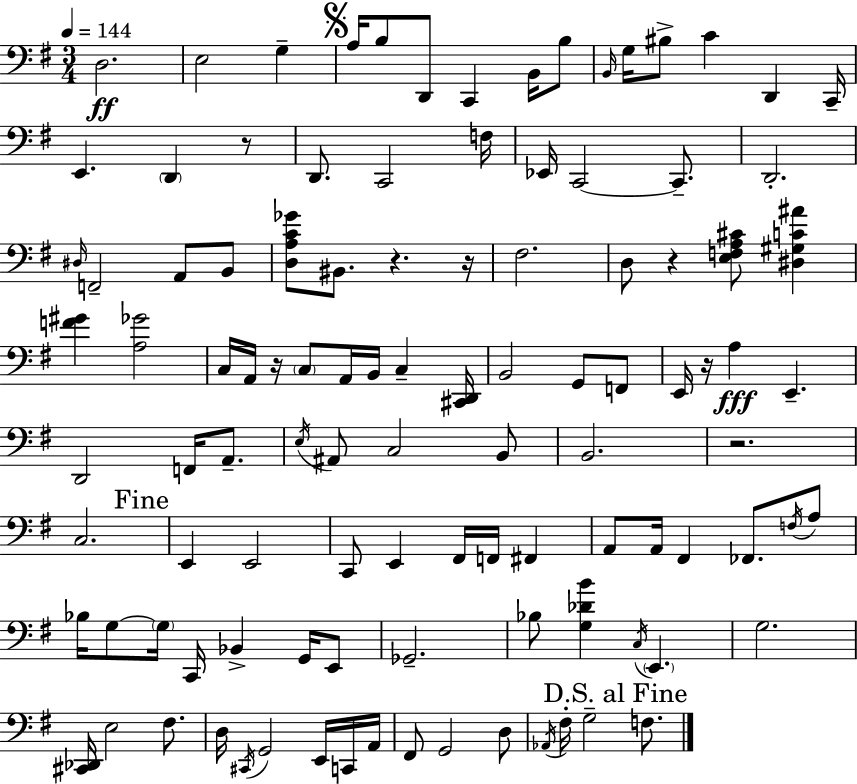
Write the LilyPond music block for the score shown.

{
  \clef bass
  \numericTimeSignature
  \time 3/4
  \key g \major
  \tempo 4 = 144
  d2.\ff | e2 g4-- | \mark \markup { \musicglyph "scripts.segno" } a16 b8 d,8 c,4 b,16 b8 | \grace { b,16 } g16 bis8-> c'4 d,4 c,16-- | \break e,4. \parenthesize d,4 r8 | d,8. c,2 f16 | ees,16 c,2~ c,8.-- | d,2.-. | \break \grace { dis16 } f,2-- a,8 b,8 | <d a c' ges'>8 bis,8. r4. r16 | fis2. | d8 r4 <e f a cis'>8 <dis gis c' ais'>4 | \break <f' gis'>4 <a ges'>2 | c16 a,16 r16 \parenthesize c8 a,16 b,16 c4-- <cis, d,>16 | b,2 g,8 f,8 | e,16 r16 a4\fff e,4.-- | \break d,2 f,16 a,8.-- | \acciaccatura { e16 } ais,8 c2 b,8 | b,2. | r2. | \break c2. | \once \override Score.RehearsalMark.break-visibility = #begin-of-line-invisible \once \override Score.RehearsalMark.self-alignment-X = #RIGHT \mark "Fine" e,4 e,2 | c,8 e,4 fis,16 f,16 fis,4 | a,8 a,16 fis,4 fes,8. \acciaccatura { f16 } a8 | \break bes16 g8~ \parenthesize g16 c,16 bes,4-> g,16 e,8 | ges,2.-- | bes8 <g des' b'>4 \acciaccatura { c16 } \parenthesize e,4. | g2. | \break <cis, des,>16 e2 fis8. | d16 \acciaccatura { cis,16 } g,2 e,16 c,16 a,16 | fis,8 g,2 d8 | \acciaccatura { aes,16 } fis16-. g2-- f8. | \break \once \override Score.RehearsalMark.break-visibility = #begin-of-line-invisible \once \override Score.RehearsalMark.self-alignment-X = #RIGHT \mark "D.S. al Fine" \bar "|."
}